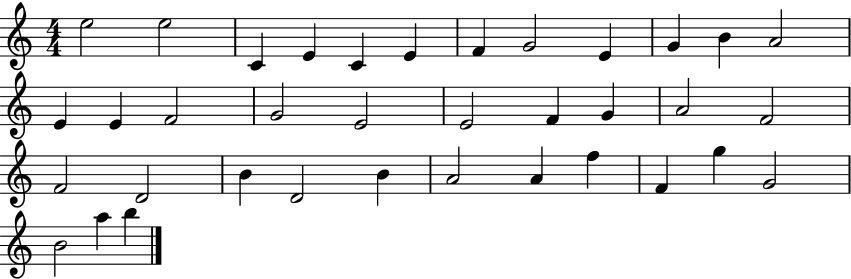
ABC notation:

X:1
T:
M:4/4
L:1/8
K:C
e4 e4 | C2 E2 C2 E2 | F2 G4 E2 | G2 B2 A4 |
E2 E2 F4 | G4 E4 | E4 F2 G2 | A4 F4 |
F4 D4 | B2 D4 B2 | A4 A2 f2 | F2 g2 G4 |
B4 a2 b2 |]